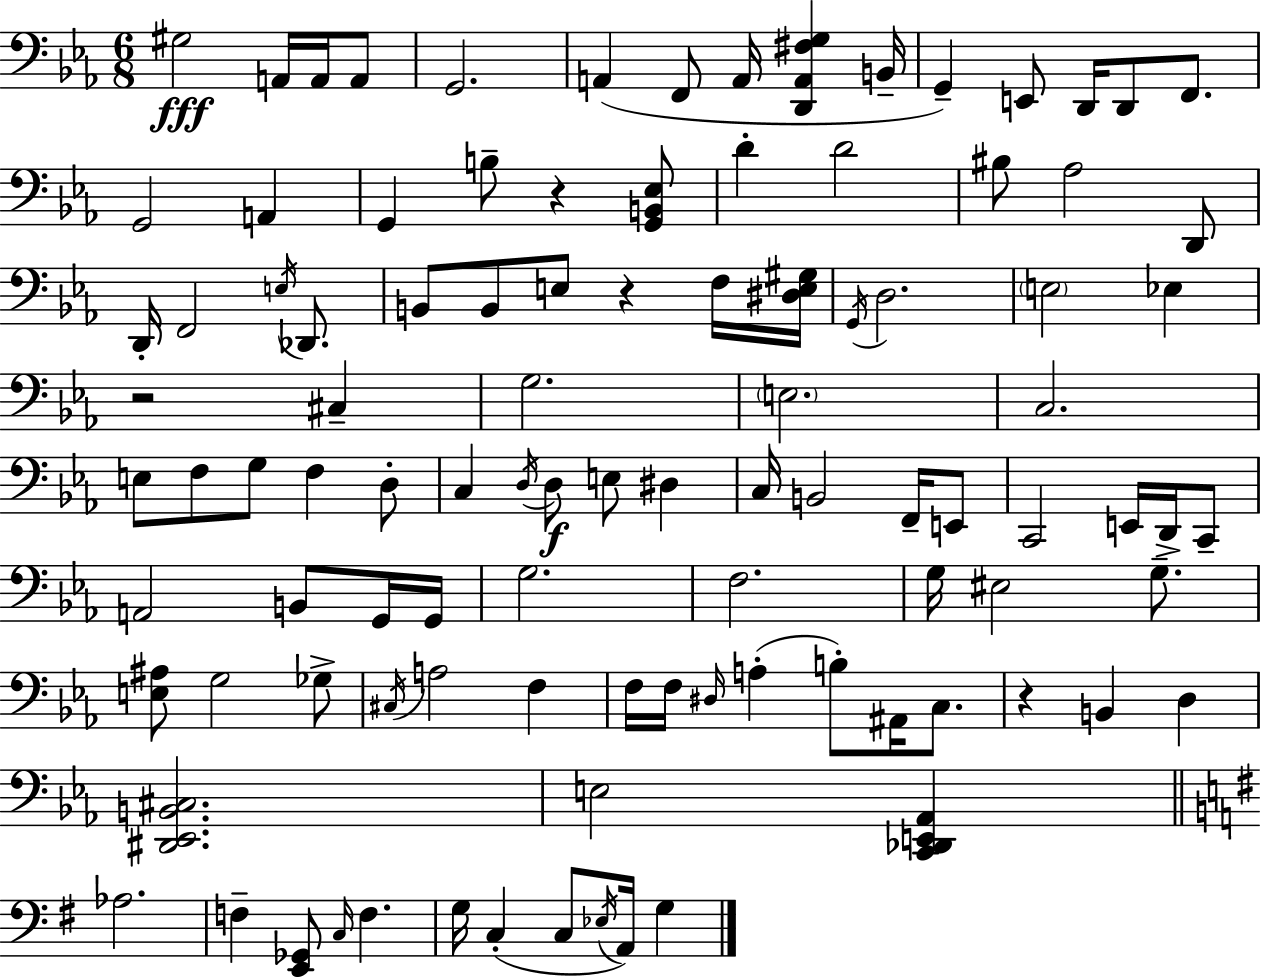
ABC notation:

X:1
T:
M:6/8
L:1/8
K:Cm clef=bass
!fff!^G,4 =A,,/2 =A,,/2 =A,, | G,,6 | (=A,,2 F,, =A,,/2 [D,,=A,,^F,G,]2 !tenuto!=B,,/2 | !tenuto!G,,2) =E,, D,,/2 D,, F,,3/2 |
G,,4 =A,,2 | G,,2 !tenuto!=B, z2 [G,,=B,,E,] | .D2 D4 | ^B, A,4 D,, |
.D,,/2 F,,4 {/=E,/2} _D,,3/2 | =B,, =B,, =E, z2 F,/2 [^D,=E,^G,]/2 | {/G,,/2} D,6 | =E,4 _E,2 |
z4 !tenuto!^C,2 | G,6 | =E,6 | C,6 |
=E, F, G, F,2 .D, | C,2 {/D,/2} !f!D, =E, ^D,2 | C,/2 =B,,4 !tenuto!F,,/2 =E,, | C,,4 =E,,/2 !accent!D,,/2 !tenuto!C,, |
=A,,4 =B,, G,,/2 G,,/2 | G,6 | F,6 | G,/2 ^E,4 !tenuto!G,3/2 |
[=E,^A,] G,4 !accent!_G, | {/^C,/2} =A,4 F,2 | F,/2 F,/2 {^D,/2} (.=A,2 .=B,) ^A,,/2 C,3/2 | z2 =B,,2 D,2 |
[^D,,E,,=B,,^C,]6 | =E,4 [C,,_D,,=E,,A,,]2 ||
K:G clef=bass
_A,6 | !tenuto!=F,2 [E,,_G,,] {C,/2} =F,3 | G,/2 (.C,2 C, {/_E,/2} A,,/2) G,2 |]